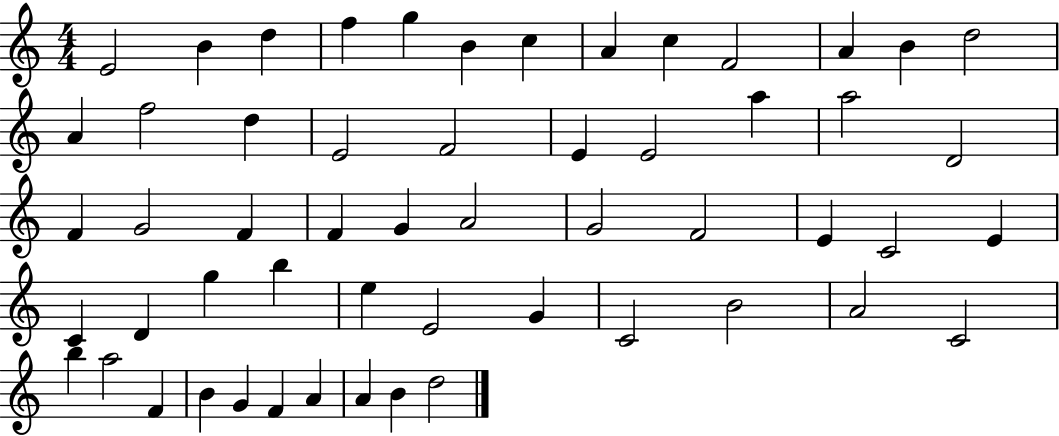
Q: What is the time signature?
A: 4/4